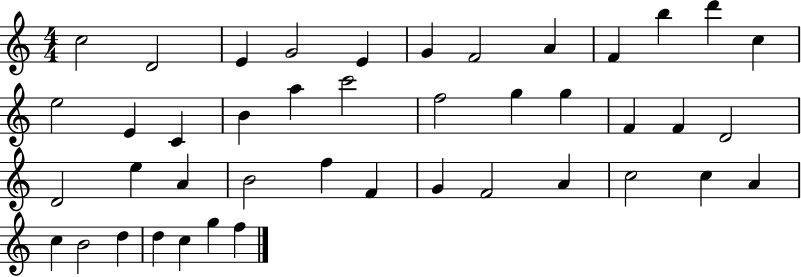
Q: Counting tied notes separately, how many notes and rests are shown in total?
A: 43